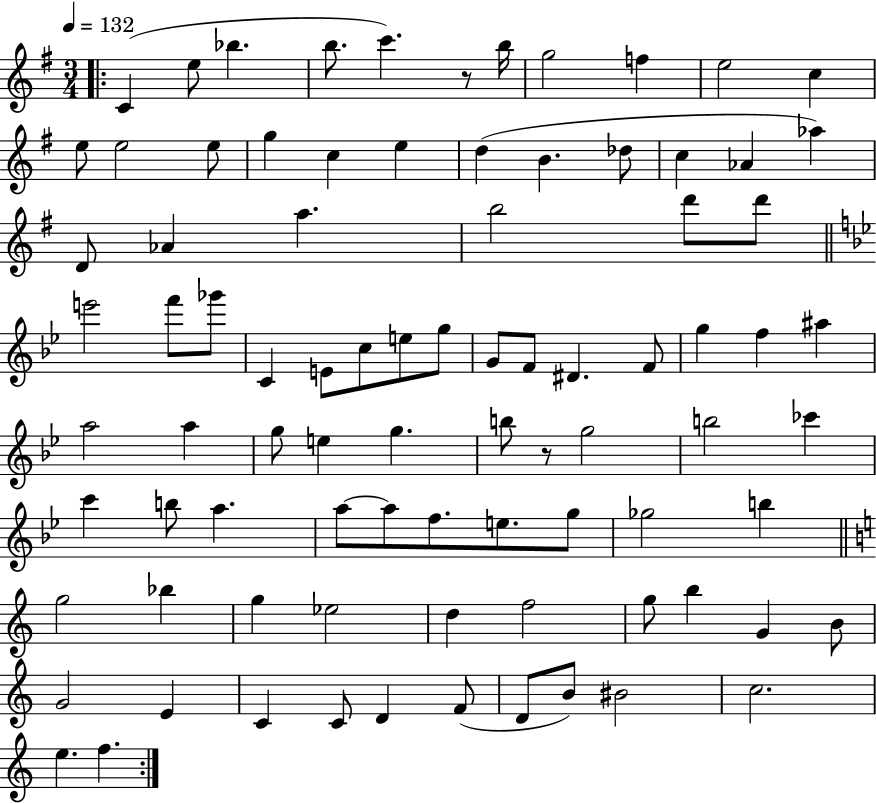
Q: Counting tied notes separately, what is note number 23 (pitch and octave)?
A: D4